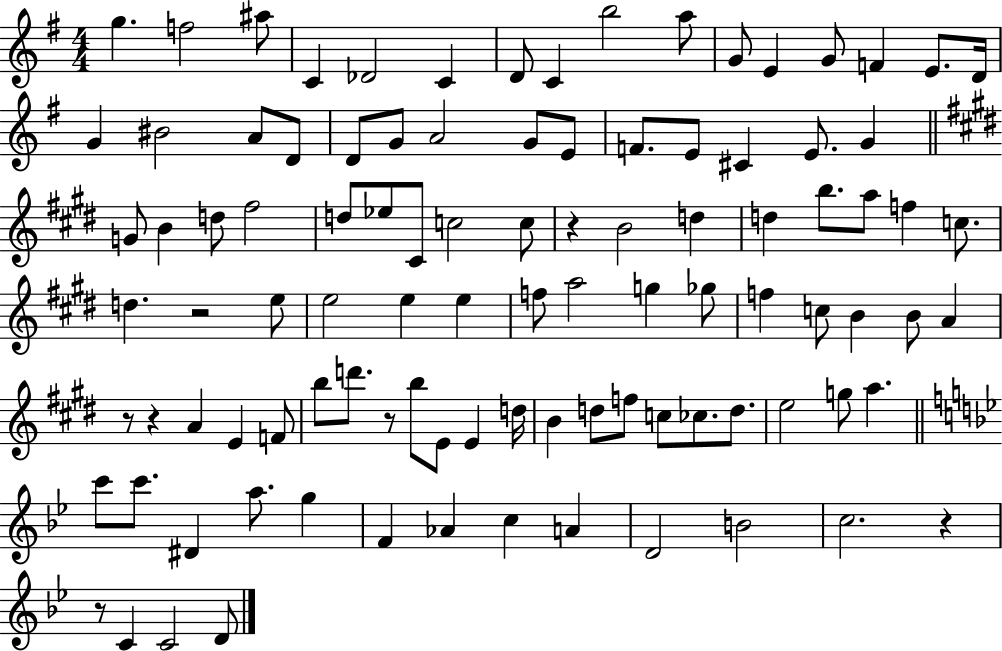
{
  \clef treble
  \numericTimeSignature
  \time 4/4
  \key g \major
  g''4. f''2 ais''8 | c'4 des'2 c'4 | d'8 c'4 b''2 a''8 | g'8 e'4 g'8 f'4 e'8. d'16 | \break g'4 bis'2 a'8 d'8 | d'8 g'8 a'2 g'8 e'8 | f'8. e'8 cis'4 e'8. g'4 | \bar "||" \break \key e \major g'8 b'4 d''8 fis''2 | d''8 ees''8 cis'8 c''2 c''8 | r4 b'2 d''4 | d''4 b''8. a''8 f''4 c''8. | \break d''4. r2 e''8 | e''2 e''4 e''4 | f''8 a''2 g''4 ges''8 | f''4 c''8 b'4 b'8 a'4 | \break r8 r4 a'4 e'4 f'8 | b''8 d'''8. r8 b''8 e'8 e'4 d''16 | b'4 d''8 f''8 c''8 ces''8. d''8. | e''2 g''8 a''4. | \break \bar "||" \break \key g \minor c'''8 c'''8. dis'4 a''8. g''4 | f'4 aes'4 c''4 a'4 | d'2 b'2 | c''2. r4 | \break r8 c'4 c'2 d'8 | \bar "|."
}